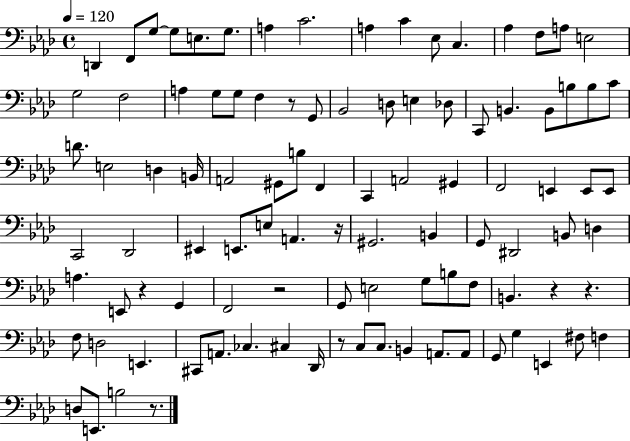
X:1
T:
M:C
L:1/8
Q:1/4=120
K:Ab clef=bass
=D,,2 F,, G,- G, =E,3/2 G,3/2 | =A,2 C6 | =A,2 C2 E, C,3 | A,2 F, =A, =E,4 |
G,4 F,4 | =A,2 G, G, F,2 z G,, | B,,4 =D, =E,2 _D, | C,, =B,,3 =B,, =B, =B, C |
=D3/2 =E,4 =D,2 =B,,/2 | =A,,4 ^G,, =B, F,,2 | C,,2 =A,,4 ^G,,2 | F,,4 =E,,2 =E,, =E,, |
C,,4 D,,4 | ^E,,2 =E,,3/2 =E, =A,,3 z/2 | ^G,,6 =B,,2 | G,, ^D,,4 =B,, =D,2 |
=A,3 =E,, z2 G,,2 | F,,4 z4 | G,, =E,4 G, =B, F, | =B,,3 z2 z3 |
F, =D,4 =E,,3 | ^C,, =A,,3/2 _C,3 ^C,2 D,,/2 | z C, C,3/2 =B,,2 =A,,3/2 =A,, | G,, G,2 =E,,2 ^F, =F,2 |
=D, =E,,3/2 =B,4 z3/2 |]